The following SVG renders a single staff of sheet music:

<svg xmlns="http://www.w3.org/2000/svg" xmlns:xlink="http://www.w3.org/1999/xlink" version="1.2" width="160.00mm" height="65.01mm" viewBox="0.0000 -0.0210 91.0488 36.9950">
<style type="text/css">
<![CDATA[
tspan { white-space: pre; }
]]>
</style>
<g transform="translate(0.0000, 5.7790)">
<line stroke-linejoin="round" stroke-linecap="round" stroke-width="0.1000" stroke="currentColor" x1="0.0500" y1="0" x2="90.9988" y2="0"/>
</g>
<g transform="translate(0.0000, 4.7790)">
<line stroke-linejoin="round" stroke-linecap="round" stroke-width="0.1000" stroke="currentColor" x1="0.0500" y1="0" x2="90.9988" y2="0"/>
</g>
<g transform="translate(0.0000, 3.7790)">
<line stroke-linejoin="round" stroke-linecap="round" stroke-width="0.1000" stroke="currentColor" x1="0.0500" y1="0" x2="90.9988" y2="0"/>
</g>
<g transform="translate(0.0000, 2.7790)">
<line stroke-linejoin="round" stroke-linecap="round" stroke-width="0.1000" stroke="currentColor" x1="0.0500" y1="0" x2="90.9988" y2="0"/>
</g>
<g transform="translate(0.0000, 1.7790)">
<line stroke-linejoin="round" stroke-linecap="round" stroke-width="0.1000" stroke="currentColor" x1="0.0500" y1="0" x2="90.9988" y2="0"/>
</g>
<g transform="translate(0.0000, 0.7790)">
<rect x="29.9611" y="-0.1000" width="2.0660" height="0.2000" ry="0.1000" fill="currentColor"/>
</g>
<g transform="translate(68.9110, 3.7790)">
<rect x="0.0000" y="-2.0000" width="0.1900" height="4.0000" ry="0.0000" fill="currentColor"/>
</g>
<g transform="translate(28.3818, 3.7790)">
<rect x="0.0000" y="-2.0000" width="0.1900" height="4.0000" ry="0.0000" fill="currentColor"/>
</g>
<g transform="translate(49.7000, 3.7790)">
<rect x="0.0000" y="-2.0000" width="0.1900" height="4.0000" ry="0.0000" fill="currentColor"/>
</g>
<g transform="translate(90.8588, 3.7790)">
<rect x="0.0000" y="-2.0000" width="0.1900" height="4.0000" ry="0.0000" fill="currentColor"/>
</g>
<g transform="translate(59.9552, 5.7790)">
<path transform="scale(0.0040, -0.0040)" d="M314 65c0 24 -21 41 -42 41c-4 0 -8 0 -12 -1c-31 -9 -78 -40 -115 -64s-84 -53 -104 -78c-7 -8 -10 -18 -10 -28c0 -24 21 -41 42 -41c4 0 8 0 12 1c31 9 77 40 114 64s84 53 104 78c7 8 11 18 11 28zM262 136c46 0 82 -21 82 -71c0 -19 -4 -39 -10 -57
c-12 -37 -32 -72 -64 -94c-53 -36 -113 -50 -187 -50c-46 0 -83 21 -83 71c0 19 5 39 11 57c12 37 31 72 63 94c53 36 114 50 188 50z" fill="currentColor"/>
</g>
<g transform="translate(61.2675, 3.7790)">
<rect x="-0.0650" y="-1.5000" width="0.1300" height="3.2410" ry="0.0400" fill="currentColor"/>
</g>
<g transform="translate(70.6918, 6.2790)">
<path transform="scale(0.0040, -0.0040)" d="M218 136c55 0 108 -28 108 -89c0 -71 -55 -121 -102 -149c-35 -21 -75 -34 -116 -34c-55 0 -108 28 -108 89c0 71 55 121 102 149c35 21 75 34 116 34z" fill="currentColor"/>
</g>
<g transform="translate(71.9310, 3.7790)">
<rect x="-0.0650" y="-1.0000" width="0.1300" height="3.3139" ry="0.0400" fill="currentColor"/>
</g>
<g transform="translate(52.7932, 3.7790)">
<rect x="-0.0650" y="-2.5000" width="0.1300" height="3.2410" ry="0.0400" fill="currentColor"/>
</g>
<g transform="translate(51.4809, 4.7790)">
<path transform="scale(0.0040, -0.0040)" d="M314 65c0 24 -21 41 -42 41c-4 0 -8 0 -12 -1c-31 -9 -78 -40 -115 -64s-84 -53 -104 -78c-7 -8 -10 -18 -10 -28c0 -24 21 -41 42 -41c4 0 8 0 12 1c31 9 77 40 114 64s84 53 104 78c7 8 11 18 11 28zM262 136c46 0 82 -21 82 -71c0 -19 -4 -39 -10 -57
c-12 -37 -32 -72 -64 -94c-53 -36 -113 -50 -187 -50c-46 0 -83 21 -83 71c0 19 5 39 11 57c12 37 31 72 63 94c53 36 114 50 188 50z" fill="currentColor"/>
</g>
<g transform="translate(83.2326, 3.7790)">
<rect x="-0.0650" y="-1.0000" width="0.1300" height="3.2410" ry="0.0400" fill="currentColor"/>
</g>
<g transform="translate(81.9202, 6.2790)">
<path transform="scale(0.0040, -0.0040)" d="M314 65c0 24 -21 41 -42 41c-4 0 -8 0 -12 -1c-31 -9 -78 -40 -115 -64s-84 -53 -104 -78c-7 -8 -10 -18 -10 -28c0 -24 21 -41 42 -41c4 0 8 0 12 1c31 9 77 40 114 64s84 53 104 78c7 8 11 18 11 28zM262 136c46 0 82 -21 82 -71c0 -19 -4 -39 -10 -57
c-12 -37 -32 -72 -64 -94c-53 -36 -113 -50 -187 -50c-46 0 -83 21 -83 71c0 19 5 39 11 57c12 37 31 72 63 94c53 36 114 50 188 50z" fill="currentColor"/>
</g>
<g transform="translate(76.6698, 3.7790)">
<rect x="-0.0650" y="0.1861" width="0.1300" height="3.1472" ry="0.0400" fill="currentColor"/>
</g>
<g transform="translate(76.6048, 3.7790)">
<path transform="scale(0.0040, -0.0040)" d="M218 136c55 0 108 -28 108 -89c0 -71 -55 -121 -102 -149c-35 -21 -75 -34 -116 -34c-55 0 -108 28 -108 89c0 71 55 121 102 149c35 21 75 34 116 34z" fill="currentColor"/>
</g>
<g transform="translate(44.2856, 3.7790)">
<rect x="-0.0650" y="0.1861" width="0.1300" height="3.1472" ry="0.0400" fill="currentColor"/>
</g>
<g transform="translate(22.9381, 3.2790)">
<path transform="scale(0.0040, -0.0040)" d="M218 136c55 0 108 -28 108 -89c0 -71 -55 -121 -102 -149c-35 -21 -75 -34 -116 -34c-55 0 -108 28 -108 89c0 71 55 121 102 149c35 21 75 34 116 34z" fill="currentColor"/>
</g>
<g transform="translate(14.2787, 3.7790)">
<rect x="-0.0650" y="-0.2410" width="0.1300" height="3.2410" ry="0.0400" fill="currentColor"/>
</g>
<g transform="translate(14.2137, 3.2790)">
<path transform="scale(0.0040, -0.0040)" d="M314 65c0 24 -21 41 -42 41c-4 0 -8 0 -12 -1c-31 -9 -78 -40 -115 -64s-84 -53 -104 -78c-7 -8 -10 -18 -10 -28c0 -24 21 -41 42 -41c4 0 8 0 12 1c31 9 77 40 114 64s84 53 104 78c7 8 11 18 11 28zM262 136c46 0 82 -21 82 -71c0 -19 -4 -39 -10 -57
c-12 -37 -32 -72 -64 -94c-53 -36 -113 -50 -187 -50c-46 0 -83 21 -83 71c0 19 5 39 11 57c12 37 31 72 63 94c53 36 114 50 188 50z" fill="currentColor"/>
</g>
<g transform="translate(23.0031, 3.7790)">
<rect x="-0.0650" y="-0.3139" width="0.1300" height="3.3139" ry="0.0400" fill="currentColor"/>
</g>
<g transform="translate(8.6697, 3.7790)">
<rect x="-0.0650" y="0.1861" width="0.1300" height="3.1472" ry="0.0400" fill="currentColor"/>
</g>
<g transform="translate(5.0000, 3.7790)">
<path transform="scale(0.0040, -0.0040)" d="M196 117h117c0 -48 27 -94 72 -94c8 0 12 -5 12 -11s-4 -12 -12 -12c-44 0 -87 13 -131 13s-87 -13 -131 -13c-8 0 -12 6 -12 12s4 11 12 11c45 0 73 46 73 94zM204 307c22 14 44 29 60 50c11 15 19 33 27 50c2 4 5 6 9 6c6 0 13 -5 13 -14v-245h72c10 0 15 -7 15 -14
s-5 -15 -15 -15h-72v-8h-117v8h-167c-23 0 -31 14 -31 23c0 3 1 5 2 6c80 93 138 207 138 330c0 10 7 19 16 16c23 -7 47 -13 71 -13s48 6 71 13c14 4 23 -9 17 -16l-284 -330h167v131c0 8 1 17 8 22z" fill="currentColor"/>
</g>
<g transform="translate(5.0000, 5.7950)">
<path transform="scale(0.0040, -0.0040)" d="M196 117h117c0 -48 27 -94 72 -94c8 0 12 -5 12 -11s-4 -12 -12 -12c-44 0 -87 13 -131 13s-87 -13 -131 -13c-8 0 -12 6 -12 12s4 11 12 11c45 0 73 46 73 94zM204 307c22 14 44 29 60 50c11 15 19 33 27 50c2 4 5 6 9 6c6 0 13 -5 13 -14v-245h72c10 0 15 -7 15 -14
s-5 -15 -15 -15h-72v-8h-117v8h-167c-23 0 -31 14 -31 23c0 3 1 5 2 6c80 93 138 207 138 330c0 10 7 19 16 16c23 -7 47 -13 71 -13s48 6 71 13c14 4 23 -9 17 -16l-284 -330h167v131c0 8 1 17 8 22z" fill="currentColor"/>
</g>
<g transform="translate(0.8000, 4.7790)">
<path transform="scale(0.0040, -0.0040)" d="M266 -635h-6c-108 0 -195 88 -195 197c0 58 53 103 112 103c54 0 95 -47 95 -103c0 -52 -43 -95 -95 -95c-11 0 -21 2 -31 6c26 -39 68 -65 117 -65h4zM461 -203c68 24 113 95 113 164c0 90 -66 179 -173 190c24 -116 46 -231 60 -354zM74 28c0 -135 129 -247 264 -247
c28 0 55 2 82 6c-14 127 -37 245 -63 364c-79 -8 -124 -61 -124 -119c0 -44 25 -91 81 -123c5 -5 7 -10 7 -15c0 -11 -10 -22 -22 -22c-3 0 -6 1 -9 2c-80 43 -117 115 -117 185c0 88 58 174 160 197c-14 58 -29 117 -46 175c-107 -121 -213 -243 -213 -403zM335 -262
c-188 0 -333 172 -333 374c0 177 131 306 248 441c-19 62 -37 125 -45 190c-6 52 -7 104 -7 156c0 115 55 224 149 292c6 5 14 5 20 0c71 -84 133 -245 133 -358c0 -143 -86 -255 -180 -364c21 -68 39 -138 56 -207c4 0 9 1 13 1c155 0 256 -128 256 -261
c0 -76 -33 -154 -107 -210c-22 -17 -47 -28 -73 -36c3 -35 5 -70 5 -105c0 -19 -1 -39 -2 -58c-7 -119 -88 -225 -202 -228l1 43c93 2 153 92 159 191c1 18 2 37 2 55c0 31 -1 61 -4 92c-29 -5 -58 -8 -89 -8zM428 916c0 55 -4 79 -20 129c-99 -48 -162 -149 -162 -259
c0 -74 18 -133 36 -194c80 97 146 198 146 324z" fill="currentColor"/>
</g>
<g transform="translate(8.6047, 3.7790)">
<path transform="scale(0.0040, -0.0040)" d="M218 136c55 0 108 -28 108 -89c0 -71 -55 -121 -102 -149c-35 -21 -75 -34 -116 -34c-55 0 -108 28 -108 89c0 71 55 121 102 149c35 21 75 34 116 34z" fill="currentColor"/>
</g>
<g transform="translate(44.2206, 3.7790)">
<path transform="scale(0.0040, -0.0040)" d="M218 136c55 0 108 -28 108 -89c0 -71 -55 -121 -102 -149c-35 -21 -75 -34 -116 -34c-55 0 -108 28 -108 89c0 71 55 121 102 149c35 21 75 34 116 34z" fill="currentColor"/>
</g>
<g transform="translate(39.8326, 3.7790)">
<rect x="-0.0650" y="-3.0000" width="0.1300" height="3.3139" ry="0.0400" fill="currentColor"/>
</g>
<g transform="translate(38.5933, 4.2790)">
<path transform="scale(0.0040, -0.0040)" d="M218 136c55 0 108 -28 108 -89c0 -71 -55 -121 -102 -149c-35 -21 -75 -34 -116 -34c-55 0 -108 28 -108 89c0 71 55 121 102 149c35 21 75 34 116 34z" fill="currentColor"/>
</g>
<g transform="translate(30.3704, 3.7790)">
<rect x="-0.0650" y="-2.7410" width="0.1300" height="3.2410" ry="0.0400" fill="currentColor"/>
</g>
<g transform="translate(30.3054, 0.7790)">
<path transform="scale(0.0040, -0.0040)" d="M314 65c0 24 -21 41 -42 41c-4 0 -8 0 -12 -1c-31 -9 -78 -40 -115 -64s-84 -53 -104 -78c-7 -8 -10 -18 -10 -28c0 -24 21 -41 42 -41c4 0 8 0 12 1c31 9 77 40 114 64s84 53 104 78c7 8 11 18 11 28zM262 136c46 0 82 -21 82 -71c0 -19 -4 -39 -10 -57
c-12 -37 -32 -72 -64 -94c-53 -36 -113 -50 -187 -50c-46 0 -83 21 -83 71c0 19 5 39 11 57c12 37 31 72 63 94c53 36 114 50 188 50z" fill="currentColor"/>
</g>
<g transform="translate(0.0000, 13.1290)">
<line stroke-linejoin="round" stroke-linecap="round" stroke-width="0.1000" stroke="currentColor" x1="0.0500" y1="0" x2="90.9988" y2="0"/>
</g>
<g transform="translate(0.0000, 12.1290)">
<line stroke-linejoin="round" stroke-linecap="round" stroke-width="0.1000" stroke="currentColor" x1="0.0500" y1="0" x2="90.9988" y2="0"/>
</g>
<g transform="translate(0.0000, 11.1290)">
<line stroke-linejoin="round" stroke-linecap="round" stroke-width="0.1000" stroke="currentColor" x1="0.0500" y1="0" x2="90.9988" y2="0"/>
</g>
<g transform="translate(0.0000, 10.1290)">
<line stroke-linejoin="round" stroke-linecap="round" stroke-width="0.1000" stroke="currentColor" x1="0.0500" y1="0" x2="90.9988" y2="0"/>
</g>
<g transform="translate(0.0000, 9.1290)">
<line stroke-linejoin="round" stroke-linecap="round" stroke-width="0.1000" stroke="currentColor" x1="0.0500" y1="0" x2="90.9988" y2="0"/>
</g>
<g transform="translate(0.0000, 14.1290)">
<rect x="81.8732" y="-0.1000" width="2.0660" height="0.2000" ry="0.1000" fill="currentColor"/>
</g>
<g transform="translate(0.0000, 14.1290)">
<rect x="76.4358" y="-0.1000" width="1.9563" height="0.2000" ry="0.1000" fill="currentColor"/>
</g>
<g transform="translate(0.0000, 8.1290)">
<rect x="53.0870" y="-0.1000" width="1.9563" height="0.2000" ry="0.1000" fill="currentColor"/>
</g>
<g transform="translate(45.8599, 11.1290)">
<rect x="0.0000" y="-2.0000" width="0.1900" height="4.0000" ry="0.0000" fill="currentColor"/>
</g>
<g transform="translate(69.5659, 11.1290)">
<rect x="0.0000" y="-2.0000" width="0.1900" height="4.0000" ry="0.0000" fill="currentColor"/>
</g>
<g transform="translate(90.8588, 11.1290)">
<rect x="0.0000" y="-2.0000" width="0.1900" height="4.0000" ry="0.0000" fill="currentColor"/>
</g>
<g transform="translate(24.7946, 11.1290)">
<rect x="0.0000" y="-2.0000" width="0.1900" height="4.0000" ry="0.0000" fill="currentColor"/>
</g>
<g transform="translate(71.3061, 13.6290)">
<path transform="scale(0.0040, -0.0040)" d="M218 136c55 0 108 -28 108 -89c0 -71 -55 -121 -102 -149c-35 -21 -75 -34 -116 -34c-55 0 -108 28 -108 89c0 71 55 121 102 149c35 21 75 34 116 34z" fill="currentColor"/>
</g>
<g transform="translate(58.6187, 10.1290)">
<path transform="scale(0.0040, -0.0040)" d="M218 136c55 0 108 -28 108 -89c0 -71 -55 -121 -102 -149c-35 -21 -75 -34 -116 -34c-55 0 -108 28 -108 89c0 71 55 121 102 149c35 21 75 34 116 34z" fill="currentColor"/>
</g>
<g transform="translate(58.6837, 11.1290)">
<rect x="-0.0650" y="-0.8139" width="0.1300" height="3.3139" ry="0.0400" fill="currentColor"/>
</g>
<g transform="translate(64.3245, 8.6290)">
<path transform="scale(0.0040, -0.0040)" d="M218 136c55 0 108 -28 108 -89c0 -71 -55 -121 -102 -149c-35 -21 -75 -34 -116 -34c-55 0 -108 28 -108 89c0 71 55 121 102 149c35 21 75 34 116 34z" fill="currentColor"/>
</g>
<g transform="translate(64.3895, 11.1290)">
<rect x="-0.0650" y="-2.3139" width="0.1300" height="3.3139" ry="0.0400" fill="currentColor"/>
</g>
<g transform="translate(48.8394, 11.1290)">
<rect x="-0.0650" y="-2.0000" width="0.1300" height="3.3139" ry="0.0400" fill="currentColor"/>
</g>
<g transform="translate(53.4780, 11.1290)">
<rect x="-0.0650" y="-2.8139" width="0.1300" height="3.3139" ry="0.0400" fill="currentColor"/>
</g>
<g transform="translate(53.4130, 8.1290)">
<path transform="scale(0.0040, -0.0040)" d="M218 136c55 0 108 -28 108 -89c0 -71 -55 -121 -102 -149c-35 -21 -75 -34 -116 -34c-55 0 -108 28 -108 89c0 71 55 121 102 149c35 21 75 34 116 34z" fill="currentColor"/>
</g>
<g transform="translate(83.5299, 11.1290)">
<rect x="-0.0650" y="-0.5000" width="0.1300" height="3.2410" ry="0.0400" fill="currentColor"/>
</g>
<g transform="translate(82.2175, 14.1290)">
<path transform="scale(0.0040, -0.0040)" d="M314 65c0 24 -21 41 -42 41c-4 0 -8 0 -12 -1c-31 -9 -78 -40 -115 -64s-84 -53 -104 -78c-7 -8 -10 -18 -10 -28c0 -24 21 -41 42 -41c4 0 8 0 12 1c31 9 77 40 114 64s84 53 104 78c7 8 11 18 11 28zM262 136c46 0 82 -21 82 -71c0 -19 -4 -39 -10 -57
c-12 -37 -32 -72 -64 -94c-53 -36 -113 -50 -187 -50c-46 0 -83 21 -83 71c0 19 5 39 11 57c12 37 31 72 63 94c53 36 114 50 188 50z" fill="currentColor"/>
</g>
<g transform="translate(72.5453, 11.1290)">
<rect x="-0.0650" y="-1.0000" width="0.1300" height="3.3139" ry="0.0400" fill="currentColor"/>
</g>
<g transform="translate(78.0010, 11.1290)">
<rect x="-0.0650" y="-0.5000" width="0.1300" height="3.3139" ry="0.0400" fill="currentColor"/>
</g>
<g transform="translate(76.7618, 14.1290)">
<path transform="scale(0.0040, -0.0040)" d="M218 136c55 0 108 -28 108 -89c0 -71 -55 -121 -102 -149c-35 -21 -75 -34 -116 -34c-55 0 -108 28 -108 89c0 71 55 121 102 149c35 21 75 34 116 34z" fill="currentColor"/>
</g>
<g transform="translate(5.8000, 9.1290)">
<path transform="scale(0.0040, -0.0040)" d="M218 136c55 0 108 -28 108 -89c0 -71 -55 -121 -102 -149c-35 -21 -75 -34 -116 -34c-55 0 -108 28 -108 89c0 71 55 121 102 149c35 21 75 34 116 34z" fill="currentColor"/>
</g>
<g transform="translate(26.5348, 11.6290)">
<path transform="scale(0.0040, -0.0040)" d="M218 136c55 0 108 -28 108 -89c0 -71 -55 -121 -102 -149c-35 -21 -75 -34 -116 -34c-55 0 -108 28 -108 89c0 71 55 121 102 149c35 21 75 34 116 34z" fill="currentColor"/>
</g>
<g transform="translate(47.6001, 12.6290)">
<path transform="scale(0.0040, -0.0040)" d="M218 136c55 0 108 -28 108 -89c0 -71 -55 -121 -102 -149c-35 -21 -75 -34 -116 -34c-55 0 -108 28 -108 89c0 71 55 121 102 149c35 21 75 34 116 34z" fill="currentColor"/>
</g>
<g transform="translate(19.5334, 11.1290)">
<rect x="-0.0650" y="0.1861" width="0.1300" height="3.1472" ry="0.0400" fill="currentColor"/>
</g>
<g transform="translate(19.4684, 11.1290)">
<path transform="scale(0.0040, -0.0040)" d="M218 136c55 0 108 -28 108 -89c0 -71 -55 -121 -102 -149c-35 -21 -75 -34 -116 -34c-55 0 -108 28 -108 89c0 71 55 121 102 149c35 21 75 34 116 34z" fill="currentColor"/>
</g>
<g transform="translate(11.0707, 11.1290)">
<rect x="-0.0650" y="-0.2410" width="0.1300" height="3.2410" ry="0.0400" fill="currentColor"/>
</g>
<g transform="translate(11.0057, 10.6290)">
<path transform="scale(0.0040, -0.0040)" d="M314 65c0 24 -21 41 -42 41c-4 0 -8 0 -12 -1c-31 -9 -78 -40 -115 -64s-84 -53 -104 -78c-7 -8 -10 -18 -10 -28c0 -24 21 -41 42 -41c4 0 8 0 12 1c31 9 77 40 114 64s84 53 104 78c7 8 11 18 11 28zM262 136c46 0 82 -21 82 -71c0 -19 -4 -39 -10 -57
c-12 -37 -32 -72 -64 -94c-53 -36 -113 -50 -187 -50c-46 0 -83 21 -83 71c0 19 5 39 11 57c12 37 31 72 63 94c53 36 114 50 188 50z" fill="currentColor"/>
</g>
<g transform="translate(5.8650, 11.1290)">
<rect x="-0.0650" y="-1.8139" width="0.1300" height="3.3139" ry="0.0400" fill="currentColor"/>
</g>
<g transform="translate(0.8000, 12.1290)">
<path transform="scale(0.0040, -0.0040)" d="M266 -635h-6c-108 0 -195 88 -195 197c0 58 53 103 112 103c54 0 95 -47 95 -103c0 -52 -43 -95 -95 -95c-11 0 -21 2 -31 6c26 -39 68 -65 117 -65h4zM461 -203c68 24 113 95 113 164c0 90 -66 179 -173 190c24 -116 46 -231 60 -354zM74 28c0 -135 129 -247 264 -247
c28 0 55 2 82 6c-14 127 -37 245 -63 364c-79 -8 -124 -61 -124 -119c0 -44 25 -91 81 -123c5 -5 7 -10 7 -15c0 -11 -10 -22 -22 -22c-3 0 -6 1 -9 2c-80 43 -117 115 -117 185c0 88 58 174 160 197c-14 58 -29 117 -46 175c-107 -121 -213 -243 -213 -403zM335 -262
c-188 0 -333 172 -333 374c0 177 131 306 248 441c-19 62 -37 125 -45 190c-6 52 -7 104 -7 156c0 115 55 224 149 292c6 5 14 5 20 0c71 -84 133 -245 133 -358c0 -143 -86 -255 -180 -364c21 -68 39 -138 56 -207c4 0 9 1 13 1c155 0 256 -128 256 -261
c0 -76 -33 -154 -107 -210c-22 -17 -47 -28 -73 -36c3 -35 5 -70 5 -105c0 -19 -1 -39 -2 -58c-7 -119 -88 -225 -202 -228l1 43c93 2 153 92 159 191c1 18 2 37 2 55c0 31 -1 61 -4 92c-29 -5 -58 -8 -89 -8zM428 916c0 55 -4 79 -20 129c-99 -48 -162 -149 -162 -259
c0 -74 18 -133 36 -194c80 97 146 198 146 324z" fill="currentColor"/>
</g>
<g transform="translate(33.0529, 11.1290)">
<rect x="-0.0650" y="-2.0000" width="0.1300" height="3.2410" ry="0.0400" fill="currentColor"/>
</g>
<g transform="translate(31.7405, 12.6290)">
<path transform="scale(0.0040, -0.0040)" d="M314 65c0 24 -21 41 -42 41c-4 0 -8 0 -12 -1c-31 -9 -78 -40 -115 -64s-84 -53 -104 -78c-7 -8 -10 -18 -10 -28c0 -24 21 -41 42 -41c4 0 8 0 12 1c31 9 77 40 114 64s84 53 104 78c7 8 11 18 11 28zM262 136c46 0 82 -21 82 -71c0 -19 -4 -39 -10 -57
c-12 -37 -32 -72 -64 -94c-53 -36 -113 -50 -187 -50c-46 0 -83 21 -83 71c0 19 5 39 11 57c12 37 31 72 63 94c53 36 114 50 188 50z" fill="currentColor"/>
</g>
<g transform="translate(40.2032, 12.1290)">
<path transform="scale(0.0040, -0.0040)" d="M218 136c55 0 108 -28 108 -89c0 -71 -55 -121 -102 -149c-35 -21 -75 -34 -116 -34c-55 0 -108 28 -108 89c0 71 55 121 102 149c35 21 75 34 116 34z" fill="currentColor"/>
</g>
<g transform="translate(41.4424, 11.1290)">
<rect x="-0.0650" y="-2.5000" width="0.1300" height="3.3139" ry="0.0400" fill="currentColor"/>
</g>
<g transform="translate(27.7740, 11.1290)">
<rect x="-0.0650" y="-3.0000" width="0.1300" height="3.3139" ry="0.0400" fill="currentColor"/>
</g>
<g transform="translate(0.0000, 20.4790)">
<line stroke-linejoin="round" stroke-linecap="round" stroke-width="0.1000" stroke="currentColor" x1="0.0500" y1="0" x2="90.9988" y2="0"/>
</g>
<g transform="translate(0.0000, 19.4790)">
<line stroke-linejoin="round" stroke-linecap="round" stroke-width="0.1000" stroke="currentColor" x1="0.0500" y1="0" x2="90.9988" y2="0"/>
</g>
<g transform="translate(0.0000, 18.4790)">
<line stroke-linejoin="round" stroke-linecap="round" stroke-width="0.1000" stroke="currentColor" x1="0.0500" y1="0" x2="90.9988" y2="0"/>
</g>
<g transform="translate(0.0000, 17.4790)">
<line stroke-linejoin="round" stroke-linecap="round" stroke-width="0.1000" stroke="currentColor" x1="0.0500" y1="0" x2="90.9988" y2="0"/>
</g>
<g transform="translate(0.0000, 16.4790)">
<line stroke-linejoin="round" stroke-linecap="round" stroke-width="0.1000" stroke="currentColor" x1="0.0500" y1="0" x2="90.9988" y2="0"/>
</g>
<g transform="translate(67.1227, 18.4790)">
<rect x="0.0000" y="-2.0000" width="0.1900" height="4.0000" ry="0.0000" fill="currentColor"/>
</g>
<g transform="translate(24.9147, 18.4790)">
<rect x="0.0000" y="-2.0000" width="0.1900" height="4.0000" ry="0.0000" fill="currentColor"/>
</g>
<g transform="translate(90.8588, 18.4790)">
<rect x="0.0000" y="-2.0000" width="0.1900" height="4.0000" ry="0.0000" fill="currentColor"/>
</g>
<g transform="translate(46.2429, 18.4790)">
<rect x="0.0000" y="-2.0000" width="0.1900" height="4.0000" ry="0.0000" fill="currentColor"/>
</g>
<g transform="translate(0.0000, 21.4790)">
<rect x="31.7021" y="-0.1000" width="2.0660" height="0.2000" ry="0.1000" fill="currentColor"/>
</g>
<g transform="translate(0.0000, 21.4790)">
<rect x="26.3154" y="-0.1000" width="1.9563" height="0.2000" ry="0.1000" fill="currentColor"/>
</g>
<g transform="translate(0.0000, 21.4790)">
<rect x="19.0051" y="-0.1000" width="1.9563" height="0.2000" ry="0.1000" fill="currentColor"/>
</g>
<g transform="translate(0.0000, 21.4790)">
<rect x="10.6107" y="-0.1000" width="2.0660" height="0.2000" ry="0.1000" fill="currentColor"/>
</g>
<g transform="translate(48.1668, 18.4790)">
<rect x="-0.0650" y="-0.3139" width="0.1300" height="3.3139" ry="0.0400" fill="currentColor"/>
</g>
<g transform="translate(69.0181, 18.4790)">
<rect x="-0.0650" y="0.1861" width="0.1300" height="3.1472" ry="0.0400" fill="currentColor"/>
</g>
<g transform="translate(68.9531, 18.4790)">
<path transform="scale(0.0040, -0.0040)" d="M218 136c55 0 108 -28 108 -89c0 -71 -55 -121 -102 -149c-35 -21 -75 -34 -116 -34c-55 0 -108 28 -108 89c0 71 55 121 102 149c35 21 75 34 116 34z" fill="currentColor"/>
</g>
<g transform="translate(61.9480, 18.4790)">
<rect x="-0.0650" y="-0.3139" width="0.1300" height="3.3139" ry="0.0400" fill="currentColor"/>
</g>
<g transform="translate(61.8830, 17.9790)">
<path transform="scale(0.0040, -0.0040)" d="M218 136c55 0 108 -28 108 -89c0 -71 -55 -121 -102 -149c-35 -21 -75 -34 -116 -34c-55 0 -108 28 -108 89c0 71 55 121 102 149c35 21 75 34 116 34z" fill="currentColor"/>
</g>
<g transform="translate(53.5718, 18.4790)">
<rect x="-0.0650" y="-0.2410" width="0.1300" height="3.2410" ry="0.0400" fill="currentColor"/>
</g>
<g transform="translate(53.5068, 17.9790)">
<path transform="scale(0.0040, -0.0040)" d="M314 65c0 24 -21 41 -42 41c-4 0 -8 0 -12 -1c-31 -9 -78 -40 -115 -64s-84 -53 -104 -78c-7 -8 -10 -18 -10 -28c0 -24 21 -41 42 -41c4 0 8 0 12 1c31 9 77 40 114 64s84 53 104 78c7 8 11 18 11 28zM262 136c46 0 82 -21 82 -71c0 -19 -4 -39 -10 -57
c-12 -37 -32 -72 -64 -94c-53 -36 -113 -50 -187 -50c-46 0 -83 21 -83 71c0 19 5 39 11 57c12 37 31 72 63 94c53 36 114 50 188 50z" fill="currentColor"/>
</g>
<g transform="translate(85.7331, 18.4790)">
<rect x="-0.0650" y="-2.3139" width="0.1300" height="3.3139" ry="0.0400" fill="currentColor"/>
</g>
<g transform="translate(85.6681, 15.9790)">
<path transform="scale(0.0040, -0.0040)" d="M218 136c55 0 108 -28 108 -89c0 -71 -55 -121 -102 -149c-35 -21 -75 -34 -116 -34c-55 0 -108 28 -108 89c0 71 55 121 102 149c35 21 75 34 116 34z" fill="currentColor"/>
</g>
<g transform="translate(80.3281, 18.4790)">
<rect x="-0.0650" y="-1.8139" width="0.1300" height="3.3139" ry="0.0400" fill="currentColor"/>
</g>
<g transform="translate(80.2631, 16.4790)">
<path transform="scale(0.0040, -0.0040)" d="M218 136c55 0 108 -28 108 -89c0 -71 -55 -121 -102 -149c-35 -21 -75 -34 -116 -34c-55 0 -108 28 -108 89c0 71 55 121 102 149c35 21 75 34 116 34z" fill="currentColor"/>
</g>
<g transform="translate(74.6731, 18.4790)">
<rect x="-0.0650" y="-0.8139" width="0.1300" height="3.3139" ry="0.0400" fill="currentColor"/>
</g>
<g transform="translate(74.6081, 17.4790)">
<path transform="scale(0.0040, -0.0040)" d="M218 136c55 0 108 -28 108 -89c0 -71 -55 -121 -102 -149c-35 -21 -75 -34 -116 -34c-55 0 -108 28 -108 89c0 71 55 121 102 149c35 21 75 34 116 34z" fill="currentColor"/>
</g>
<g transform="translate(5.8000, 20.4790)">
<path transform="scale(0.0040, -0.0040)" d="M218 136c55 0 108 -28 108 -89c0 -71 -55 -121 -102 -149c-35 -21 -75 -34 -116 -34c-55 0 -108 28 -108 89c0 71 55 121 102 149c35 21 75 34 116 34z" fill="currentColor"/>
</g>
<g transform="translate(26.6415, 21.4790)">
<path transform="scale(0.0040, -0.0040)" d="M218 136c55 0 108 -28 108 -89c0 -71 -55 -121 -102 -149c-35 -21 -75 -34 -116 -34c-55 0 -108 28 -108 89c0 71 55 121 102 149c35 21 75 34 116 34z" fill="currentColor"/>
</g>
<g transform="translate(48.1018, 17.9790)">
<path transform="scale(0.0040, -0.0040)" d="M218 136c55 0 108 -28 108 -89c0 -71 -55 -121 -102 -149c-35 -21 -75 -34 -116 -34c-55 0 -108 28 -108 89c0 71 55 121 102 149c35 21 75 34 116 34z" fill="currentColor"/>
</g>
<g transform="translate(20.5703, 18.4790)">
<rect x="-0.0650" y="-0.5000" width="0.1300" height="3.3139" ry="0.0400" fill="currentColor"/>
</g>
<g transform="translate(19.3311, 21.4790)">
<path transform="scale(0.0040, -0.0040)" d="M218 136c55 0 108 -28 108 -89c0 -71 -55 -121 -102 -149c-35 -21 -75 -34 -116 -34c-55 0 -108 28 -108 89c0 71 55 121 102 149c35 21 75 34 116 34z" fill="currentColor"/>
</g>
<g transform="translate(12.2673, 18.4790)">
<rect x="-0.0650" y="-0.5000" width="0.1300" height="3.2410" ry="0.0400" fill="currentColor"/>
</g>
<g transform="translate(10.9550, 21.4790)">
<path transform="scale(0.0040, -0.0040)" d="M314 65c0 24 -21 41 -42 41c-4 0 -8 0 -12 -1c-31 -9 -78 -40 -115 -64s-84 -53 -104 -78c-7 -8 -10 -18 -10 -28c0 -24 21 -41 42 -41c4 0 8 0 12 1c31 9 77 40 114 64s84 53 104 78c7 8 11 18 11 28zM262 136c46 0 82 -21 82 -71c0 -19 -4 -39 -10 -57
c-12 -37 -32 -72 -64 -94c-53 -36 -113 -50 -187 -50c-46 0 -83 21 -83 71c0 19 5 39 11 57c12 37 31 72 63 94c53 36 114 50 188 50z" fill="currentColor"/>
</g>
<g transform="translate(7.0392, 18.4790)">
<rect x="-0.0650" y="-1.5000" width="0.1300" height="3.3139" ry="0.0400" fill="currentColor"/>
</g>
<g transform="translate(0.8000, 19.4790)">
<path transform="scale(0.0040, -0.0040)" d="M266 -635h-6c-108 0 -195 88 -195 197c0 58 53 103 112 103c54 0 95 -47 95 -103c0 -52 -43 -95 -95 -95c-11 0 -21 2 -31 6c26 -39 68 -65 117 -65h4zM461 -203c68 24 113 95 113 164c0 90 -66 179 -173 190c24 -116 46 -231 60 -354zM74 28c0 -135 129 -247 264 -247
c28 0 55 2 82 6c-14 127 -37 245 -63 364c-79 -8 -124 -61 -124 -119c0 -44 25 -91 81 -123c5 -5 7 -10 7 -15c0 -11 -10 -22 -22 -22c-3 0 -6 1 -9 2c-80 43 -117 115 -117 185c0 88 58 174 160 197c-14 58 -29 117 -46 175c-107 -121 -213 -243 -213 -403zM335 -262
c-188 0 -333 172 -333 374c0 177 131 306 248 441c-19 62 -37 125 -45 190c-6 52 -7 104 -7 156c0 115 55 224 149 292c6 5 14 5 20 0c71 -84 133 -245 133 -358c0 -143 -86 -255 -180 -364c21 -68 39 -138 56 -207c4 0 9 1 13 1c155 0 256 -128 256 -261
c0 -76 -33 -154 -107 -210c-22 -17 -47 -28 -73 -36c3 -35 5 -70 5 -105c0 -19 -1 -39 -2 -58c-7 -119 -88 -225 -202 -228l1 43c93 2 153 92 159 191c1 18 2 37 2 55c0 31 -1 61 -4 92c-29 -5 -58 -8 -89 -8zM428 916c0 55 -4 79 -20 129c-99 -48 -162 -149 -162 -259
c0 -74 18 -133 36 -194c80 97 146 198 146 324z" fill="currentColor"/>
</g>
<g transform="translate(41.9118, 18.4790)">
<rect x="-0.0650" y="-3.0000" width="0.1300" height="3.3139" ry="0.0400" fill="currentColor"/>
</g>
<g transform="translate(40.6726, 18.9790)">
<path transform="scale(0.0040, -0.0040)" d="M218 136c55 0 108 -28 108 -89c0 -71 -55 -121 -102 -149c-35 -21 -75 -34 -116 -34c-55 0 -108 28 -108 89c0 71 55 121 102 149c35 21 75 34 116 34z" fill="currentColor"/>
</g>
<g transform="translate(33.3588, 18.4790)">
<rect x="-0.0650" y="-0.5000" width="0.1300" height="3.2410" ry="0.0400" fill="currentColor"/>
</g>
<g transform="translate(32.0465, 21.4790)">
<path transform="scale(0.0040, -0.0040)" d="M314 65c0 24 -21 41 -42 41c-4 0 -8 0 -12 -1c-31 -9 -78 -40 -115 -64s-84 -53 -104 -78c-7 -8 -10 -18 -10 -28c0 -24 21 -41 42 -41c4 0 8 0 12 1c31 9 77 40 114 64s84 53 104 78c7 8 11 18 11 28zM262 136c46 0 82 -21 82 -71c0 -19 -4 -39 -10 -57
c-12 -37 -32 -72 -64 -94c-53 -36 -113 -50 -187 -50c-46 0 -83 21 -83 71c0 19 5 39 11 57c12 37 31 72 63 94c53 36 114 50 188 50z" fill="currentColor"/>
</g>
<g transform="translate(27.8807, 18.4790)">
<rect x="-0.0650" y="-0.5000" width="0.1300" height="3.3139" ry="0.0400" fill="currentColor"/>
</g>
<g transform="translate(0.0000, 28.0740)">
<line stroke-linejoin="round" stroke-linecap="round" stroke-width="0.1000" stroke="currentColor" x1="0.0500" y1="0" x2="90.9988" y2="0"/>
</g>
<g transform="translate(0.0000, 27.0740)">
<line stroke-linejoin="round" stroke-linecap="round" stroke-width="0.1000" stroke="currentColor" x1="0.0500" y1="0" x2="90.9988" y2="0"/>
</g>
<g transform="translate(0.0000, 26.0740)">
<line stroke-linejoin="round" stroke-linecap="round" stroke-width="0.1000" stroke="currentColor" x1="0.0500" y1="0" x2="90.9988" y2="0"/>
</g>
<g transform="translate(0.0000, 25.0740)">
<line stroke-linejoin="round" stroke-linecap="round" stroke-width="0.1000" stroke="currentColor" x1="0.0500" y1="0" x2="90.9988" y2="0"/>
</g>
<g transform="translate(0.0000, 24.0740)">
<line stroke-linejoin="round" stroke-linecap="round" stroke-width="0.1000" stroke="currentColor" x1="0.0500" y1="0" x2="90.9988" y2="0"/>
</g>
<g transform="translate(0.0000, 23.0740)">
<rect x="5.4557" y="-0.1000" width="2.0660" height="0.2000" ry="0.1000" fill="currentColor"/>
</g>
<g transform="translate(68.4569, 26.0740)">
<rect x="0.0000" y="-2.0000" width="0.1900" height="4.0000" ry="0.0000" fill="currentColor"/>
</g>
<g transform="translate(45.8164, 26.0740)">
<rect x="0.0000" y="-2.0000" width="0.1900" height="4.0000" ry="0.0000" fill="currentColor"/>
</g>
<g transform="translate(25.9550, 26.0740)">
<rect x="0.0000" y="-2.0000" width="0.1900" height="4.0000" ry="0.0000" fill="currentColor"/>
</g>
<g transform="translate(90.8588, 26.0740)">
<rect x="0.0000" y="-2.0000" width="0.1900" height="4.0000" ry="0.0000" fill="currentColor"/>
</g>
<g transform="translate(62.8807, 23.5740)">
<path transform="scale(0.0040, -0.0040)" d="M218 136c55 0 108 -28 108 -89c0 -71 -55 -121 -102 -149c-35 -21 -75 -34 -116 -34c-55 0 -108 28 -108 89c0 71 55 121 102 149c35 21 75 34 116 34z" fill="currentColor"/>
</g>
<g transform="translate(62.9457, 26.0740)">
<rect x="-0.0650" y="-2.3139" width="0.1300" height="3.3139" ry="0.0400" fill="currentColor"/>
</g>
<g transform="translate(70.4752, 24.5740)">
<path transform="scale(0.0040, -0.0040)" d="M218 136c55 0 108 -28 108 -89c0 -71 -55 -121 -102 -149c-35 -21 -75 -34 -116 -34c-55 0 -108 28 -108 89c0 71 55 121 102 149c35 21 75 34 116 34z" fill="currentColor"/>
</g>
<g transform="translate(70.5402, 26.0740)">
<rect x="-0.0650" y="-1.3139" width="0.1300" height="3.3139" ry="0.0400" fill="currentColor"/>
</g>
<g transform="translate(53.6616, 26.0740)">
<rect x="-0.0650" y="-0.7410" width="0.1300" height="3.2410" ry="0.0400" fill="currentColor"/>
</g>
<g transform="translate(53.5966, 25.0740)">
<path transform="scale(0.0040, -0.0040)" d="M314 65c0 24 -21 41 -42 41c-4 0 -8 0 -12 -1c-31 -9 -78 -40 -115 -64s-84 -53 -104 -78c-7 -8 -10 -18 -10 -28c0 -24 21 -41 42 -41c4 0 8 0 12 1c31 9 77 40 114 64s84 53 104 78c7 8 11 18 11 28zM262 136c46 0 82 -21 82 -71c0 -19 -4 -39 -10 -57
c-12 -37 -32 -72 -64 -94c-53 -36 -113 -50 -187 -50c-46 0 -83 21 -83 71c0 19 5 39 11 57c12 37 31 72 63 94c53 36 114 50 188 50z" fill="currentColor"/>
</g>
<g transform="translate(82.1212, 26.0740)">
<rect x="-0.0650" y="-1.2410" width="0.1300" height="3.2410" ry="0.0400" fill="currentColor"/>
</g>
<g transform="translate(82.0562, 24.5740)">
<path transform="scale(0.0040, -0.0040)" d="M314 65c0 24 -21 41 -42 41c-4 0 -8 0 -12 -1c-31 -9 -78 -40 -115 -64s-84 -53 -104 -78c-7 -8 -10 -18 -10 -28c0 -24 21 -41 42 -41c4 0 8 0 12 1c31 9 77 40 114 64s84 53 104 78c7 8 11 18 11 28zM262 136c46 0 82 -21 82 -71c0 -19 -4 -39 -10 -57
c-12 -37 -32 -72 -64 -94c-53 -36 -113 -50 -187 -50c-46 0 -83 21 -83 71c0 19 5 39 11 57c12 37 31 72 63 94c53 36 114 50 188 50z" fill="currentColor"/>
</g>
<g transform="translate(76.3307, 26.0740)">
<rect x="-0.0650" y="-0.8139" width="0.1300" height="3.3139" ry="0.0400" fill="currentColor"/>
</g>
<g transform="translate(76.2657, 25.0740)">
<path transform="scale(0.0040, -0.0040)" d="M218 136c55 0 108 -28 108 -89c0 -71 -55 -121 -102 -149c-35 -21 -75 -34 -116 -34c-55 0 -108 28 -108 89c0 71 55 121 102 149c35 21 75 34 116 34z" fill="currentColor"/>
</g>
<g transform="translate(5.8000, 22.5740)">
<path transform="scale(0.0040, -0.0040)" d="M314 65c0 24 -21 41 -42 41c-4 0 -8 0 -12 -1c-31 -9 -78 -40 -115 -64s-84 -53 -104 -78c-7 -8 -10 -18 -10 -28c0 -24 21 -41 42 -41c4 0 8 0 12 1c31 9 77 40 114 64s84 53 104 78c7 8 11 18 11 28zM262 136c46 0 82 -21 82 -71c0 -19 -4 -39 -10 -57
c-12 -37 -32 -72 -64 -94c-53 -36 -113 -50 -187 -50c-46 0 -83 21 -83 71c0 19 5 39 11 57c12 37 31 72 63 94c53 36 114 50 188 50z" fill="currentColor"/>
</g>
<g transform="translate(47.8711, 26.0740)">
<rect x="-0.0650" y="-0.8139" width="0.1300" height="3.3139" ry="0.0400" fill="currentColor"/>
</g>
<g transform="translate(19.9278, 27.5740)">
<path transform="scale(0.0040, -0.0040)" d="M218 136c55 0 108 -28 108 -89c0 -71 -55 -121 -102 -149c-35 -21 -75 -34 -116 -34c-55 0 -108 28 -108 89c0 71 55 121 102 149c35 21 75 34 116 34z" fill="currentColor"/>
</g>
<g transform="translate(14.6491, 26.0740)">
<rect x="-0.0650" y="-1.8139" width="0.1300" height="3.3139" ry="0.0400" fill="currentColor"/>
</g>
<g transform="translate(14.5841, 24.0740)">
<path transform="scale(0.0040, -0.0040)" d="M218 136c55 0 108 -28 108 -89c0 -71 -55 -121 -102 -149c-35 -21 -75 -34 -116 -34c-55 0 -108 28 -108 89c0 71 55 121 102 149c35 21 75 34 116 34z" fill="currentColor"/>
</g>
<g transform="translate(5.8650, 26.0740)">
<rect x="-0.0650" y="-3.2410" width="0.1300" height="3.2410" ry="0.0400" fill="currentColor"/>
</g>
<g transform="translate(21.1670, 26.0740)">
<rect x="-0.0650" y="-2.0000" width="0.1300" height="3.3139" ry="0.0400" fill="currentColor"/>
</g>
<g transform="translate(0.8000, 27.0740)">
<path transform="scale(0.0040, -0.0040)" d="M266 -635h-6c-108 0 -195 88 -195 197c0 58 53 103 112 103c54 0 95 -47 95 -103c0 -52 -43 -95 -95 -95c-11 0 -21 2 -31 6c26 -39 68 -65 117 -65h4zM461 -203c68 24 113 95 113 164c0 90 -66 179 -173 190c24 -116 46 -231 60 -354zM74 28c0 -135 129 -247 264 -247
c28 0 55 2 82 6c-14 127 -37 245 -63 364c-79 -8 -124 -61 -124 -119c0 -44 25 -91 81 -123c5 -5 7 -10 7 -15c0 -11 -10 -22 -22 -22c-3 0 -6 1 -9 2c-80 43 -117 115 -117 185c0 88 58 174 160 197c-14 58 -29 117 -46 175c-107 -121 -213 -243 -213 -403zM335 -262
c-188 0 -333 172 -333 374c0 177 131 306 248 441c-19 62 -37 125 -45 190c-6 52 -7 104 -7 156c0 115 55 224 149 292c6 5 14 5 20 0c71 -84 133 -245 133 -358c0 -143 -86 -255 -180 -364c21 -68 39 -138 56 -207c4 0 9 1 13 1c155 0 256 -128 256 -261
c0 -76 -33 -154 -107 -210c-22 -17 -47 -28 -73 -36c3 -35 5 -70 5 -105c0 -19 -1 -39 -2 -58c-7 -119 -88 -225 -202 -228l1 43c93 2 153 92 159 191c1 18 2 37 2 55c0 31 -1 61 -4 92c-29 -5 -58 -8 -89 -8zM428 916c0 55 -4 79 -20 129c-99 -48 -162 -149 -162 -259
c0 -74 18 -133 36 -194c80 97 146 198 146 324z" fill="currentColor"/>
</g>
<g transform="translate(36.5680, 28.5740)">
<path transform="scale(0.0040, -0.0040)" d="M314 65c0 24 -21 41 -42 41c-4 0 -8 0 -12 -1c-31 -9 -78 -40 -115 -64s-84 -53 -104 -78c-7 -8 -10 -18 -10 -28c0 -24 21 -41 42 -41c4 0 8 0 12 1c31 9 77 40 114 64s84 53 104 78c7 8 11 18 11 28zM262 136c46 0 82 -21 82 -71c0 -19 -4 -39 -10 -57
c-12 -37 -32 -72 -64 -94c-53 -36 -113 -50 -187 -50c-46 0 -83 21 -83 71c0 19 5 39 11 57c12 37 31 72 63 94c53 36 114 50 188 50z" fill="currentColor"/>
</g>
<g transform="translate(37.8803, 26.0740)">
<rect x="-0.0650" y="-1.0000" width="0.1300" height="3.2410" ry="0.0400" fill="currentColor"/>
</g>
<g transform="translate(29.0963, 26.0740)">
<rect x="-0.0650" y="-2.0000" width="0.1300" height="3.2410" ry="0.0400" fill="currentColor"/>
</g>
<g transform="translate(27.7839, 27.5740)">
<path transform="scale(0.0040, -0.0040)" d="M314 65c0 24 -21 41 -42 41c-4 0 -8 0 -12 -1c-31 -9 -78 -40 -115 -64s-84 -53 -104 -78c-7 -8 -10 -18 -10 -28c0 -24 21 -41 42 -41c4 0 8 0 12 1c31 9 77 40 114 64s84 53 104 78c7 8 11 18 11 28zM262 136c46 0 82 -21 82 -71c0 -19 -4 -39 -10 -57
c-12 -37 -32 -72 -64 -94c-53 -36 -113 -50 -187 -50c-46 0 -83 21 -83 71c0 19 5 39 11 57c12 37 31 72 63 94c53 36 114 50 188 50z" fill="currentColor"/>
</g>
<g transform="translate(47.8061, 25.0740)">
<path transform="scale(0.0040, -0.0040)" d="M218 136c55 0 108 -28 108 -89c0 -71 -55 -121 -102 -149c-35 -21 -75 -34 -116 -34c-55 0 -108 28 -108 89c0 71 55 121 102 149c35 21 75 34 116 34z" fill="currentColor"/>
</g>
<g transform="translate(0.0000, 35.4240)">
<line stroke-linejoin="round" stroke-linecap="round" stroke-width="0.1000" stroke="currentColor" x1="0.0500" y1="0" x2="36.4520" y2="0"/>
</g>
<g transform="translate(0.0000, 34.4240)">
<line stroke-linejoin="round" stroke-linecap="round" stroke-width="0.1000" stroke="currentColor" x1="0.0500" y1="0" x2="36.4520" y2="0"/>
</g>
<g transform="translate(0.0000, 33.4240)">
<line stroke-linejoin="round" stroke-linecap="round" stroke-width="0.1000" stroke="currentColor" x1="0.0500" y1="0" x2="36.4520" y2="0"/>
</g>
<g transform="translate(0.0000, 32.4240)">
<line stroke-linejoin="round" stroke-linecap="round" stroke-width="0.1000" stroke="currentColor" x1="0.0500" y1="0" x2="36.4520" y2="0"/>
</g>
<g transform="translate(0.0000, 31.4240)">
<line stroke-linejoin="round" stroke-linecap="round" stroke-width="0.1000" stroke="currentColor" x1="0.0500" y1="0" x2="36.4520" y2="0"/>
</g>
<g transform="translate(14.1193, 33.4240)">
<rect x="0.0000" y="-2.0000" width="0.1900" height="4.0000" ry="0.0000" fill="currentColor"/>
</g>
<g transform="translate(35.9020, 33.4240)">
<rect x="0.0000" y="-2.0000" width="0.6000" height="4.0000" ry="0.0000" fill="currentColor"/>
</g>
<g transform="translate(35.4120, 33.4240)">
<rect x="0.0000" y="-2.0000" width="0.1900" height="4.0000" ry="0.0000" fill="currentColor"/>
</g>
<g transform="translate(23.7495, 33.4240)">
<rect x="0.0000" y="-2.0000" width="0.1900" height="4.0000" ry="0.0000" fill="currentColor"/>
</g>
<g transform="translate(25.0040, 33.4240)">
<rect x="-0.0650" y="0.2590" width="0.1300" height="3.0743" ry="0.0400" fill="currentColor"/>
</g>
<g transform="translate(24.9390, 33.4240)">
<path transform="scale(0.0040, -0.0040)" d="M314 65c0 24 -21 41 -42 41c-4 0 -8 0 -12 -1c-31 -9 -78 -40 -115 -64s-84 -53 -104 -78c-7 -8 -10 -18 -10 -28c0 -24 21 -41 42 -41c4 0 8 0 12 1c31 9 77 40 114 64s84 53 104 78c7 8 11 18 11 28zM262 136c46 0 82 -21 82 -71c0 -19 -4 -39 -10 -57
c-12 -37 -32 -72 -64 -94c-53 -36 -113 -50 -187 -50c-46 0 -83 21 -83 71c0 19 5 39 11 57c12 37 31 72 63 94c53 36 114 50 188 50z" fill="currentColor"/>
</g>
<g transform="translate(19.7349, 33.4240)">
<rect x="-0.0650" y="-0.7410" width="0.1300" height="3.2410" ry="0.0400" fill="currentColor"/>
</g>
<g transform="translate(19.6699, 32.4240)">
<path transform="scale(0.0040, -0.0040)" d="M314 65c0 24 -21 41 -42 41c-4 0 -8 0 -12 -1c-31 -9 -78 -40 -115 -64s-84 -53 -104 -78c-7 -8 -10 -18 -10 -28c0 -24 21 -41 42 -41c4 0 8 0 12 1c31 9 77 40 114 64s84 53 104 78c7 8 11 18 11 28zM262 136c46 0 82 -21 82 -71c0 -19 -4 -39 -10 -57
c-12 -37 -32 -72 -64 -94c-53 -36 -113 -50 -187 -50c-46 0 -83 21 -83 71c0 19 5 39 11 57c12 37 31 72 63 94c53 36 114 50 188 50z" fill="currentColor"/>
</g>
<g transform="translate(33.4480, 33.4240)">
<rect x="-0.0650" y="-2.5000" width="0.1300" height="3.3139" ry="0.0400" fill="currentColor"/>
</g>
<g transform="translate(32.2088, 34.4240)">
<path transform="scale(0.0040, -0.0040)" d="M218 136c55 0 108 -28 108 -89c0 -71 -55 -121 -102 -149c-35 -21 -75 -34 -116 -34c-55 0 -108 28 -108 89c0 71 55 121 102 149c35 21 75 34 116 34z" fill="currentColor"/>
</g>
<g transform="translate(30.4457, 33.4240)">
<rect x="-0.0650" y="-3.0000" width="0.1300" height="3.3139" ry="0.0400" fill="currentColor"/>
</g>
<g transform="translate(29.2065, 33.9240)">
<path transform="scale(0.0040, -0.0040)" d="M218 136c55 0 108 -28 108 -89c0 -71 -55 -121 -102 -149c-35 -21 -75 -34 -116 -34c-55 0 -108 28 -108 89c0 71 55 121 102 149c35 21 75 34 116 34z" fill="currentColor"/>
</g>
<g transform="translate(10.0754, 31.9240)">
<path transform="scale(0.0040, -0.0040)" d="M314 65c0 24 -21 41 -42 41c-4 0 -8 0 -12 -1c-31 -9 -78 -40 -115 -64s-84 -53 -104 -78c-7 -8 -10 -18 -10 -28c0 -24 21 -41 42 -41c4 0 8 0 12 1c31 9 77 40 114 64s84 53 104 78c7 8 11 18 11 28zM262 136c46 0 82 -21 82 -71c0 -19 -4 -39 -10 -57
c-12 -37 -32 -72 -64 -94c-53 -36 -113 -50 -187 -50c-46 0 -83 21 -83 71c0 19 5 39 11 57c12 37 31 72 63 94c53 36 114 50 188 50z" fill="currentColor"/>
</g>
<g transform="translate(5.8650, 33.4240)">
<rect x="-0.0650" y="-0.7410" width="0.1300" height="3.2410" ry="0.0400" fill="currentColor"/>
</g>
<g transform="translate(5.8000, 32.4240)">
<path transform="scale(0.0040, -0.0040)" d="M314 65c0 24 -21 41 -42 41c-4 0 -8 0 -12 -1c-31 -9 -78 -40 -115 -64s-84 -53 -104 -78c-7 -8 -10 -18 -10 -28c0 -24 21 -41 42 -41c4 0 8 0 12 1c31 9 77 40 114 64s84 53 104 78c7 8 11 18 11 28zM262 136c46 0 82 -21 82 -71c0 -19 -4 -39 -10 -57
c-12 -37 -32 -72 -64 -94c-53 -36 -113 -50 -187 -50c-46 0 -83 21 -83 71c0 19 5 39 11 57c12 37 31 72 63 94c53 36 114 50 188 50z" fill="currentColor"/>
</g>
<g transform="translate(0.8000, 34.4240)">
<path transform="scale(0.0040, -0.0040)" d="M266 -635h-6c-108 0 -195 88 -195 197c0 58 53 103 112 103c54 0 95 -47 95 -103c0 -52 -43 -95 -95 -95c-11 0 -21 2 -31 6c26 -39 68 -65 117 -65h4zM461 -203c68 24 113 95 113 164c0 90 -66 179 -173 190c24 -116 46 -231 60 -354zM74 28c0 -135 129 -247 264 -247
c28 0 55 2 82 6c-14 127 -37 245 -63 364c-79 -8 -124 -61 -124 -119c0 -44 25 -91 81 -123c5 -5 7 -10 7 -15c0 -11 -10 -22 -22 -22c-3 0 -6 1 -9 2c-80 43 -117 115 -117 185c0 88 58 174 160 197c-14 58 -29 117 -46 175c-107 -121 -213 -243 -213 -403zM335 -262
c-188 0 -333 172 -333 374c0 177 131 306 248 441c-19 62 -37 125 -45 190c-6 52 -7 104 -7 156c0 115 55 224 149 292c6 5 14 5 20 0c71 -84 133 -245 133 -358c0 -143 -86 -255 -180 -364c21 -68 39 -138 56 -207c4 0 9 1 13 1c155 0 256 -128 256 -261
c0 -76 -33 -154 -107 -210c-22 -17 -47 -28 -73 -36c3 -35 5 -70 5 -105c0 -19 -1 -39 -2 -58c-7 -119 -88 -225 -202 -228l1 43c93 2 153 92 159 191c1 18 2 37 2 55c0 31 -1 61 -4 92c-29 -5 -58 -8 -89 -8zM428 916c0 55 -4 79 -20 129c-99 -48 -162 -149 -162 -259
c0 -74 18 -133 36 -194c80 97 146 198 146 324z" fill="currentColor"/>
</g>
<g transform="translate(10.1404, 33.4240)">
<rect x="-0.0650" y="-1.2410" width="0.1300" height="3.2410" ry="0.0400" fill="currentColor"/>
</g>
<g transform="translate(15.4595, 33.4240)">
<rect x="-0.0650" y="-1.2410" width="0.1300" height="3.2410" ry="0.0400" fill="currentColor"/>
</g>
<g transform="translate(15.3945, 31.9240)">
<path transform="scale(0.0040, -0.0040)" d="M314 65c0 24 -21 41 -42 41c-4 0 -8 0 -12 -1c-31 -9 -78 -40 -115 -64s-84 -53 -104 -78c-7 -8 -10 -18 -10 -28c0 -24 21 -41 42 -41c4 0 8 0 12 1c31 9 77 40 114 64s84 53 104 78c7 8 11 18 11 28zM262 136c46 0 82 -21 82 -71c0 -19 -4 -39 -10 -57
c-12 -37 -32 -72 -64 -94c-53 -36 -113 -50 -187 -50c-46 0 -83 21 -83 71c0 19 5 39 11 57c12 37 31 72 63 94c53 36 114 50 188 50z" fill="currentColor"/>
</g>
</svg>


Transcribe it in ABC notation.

X:1
T:
M:4/4
L:1/8
K:C
B2 c4 c2 | a4 A2 B2 | G4 E4 | D2 B2 D4 |
f2 c4 B2 | A2 F4 G2 | F2 a2 d2 g2 | D2 C2 C4 |
E2 C4 C2 | C2 C4 A2 | c2 c4 c2 | B2 d2 f2 g2 |
b4 f2 F2 | F4 D4 | d2 d4 g2 | e2 d2 e4 |
d4 e4 | e4 d4 | B4 A2 G2 |]